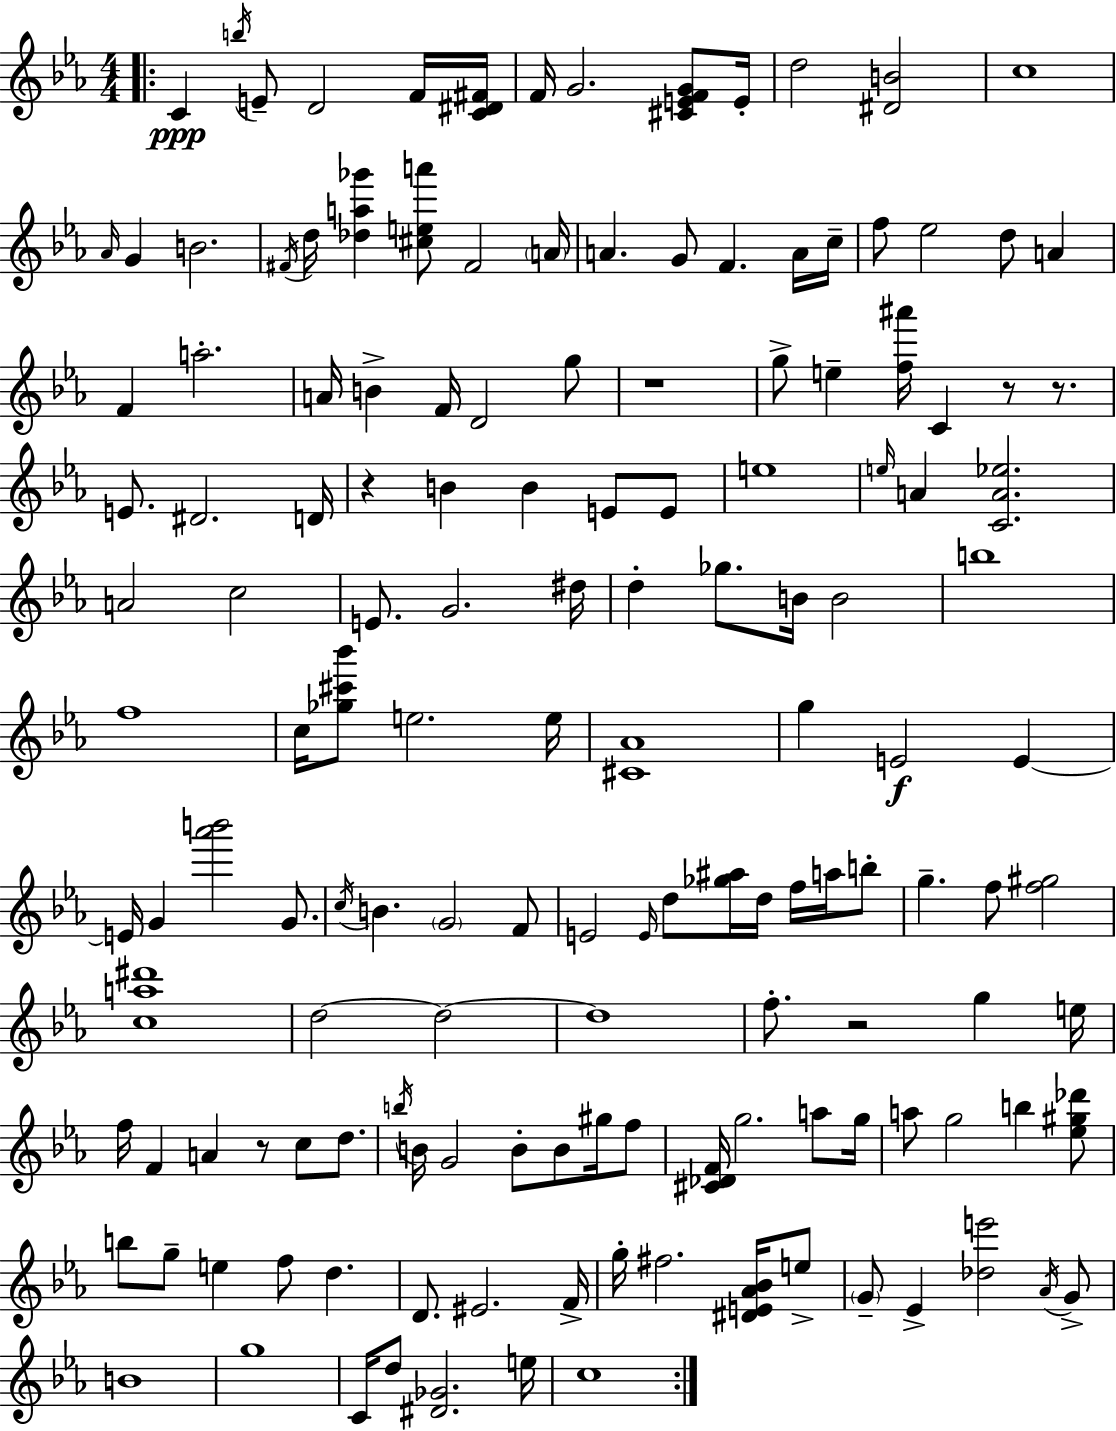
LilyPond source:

{
  \clef treble
  \numericTimeSignature
  \time 4/4
  \key ees \major
  \repeat volta 2 { \bar ".|:" c'4\ppp \acciaccatura { b''16 } e'8-- d'2 f'16 <c' dis' fis'>16 | f'16 g'2. <cis' e' f' g'>8 e'16-. | d''2 <dis' b'>2 | c''1 | \break \grace { aes'16 } g'4 b'2. | \acciaccatura { fis'16 } d''16 <des'' a'' ges'''>4 <cis'' e'' a'''>8 fis'2 \parenthesize a'16 | a'4. g'8 f'4. a'16 c''16-- | f''8 ees''2 d''8 a'4 | \break f'4 a''2.-. | a'16 b'4-> f'16 d'2 g''8 | r1 | g''8-> e''4-- <f'' ais'''>16 c'4 r8 r8. | \break e'8. dis'2. d'16 | r4 b'4 b'4 e'8 e'8 | e''1 | \grace { e''16 } a'4 <c' a' ees''>2. | \break a'2 c''2 | e'8. g'2. dis''16 | d''4-. ges''8. b'16 b'2 | b''1 | \break f''1 | c''16 <ges'' cis''' bes'''>8 e''2. e''16 | <cis' aes'>1 | g''4 e'2\f e'4~ | \break e'16 g'4 <aes''' b'''>2 g'8. | \acciaccatura { c''16 } b'4. \parenthesize g'2 f'8 | e'2 \grace { e'16 } d''8 <ges'' ais''>16 d''16 f''16 a''16 b''8-. | g''4.-- f''8 <f'' gis''>2 | \break <c'' a'' dis'''>1 | d''2~ d''2~ | d''1 | f''8.-. r2 g''4 e''16 | \break f''16 f'4 a'4 r8 c''8 d''8. | \acciaccatura { b''16 } b'16 g'2 b'8-. b'8 gis''16 f''8 | <cis' des' f'>16 g''2. a''8 g''16 | a''8 g''2 b''4 <ees'' gis'' des'''>8 | \break b''8 g''8-- e''4 f''8 d''4. | d'8. eis'2. f'16-> | g''16-. fis''2. <dis' e' aes' bes'>16 e''8-> | \parenthesize g'8-- ees'4-> <des'' e'''>2 \acciaccatura { aes'16 } g'8-> | \break b'1 | g''1 | c'16 d''8 <dis' ges'>2. e''16 | c''1 | \break }
}